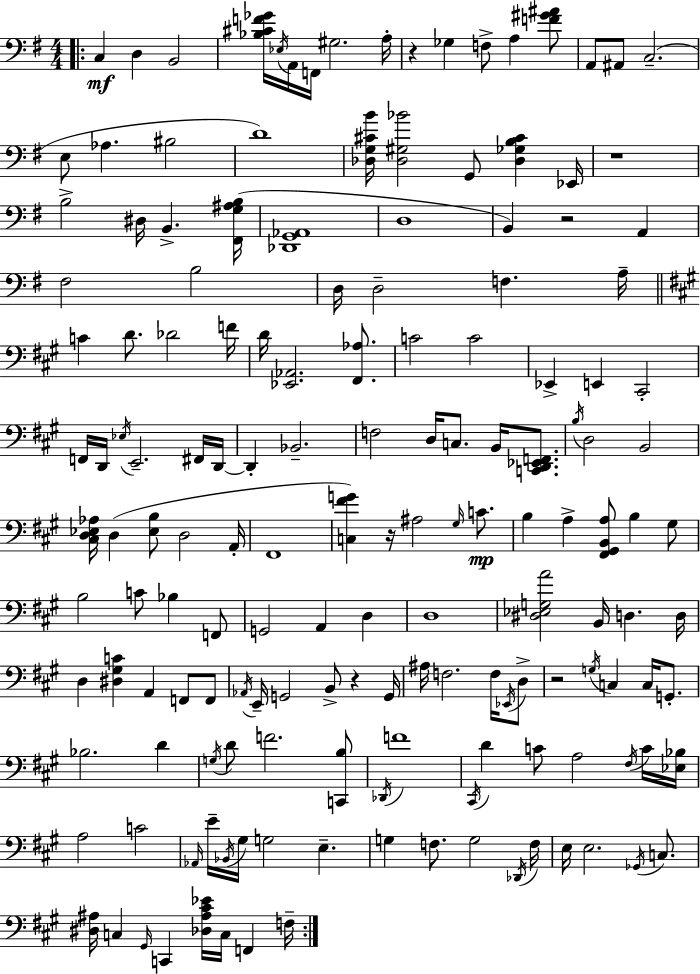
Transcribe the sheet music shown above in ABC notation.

X:1
T:
M:4/4
L:1/8
K:Em clef=bass
|: !mf!C,2 D,2 B,,4 | [_B,^C=F_G]/2 {/_E,/2} A,,/2 =F,,/2 ^G,6 .A,/2 | z2 _G,2 !accent!=F, A,2 [=F^G^A] | A,, ^A,, (!tenuto!C,6 |
E, _A,3 ^B,4 | D8) | [_D,G,^CB]/2 [_D,^G,_B]4 =G,, [_D,_G,=B,^C]2 _E,,/2 | z8 |
!accent!B,4 ^D,/2 !accent!B,,3 ([F,,G,^A,B,]/2 | [_D,,G,,_A,,]8 | D,8 | B,,2) z4 A,,2 |
F,4 B,4 | D,/2 !tenuto!D,4 =F,3 !tenuto!A,/2 ||
K:A clef=bass
=C2 D3/2 _D4 =F/2 | D/2 [_E,,_A,,]6 [F,,_A,]3/2 | =C4 =C4 | !accent!_E,,2 =E,,2 .C,,4 |
=F,,/2 D,,/2 {/_E,/2} !tenuto!=E,,6 ^F,,/2 D,,/2- | .D,,2 !tenuto!_B,,6 | =F,4 D,/2 =C,3/2 B,,/2 [=C,,D,,_E,,=F,,]3/2 | {/B,/2} D,4 B,,4 |
[C,D,_E,_A,]/2 (D,2 [_E,B,] D,4 .=A,,/2 | F,,8 | [=C,F=G]2) z/2 ^A,4 {^G,/2} !mp!=C3/2 | B,2 !accent!A,2 [F,,G,,B,,A,] B,2 G, |
B,4 =C _B,2 =F,, | =G,,4 A,,2 D,2 | D,8 | [^D,_E,=G,A]4 B,,/2 =D,3 =D,/2 |
D,2 [^D,G,=C]2 A,,2 =F,, =F,, | {/_A,,/2} !tenuto!E,,/2 =G,,4 !accent!B,, z2 =G,,/2 | ^A,/2 =F,6 =F,/2 {/_E,,/2} !accent!D, | z4 {/=G,/2} =C,2 =C,/2 .=G,,3/2 |
_B,6 D2 | {/=G,/2} D =F6 [=C,,B,] | {/_D,,/2} =F8 | {/C,,/2} D2 =C A,4 {/F,/2} =C/2 [_E,_B,]/2 |
A,4 =C4 | {_A,,/2} !tenuto!E/2 {/_B,,/2} G,/2 =G,4 !tenuto!E,3 | =G,2 =F,3/2 =G,4 {/_D,,/2} =F,/2 | E,/2 E,6 {/_G,,/2} =C,3/2 |
[^D,^A,]/2 =C,2 {G,,/2} =C,,2 [_D,^A,^C_E]/2 =C,/2 =F,,2 !tenuto!=F,/2 :|